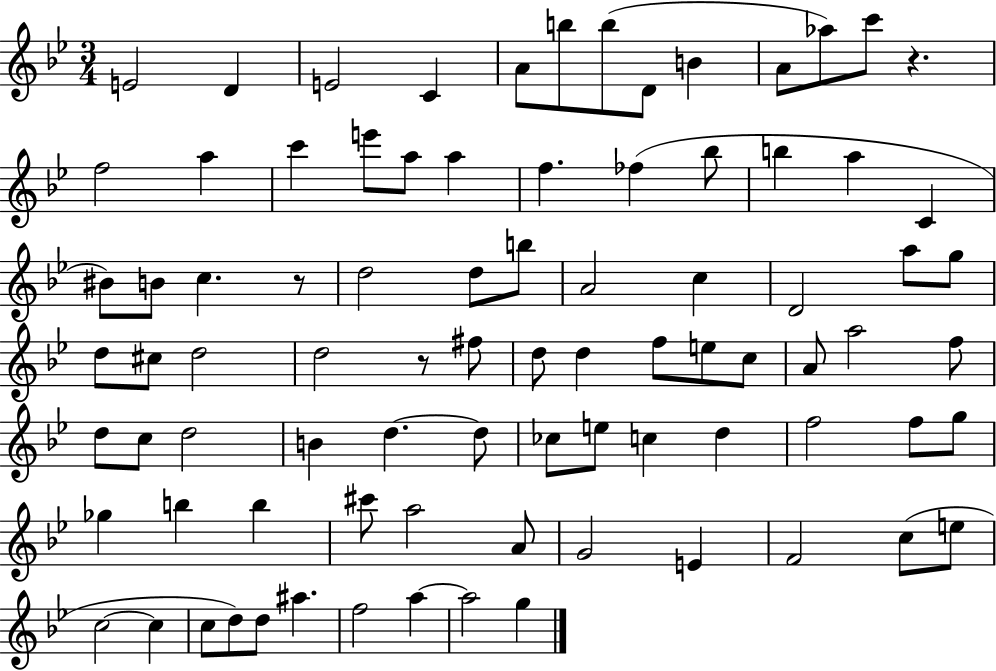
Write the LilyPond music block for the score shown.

{
  \clef treble
  \numericTimeSignature
  \time 3/4
  \key bes \major
  e'2 d'4 | e'2 c'4 | a'8 b''8 b''8( d'8 b'4 | a'8 aes''8) c'''8 r4. | \break f''2 a''4 | c'''4 e'''8 a''8 a''4 | f''4. fes''4( bes''8 | b''4 a''4 c'4 | \break bis'8) b'8 c''4. r8 | d''2 d''8 b''8 | a'2 c''4 | d'2 a''8 g''8 | \break d''8 cis''8 d''2 | d''2 r8 fis''8 | d''8 d''4 f''8 e''8 c''8 | a'8 a''2 f''8 | \break d''8 c''8 d''2 | b'4 d''4.~ d''8 | ces''8 e''8 c''4 d''4 | f''2 f''8 g''8 | \break ges''4 b''4 b''4 | cis'''8 a''2 a'8 | g'2 e'4 | f'2 c''8( e''8 | \break c''2~ c''4 | c''8 d''8) d''8 ais''4. | f''2 a''4~ | a''2 g''4 | \break \bar "|."
}